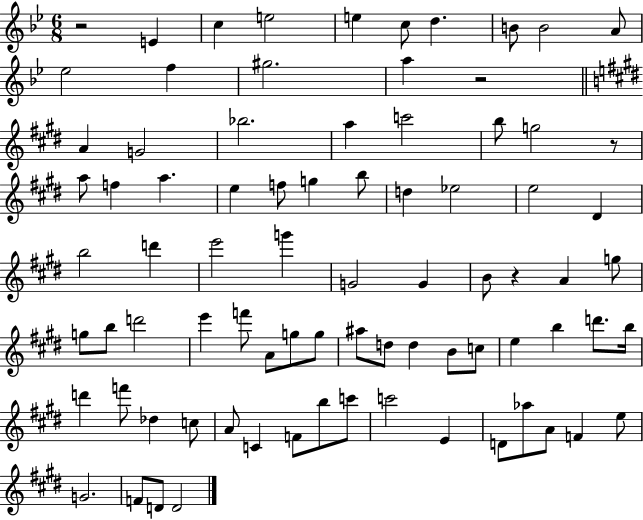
X:1
T:
M:6/8
L:1/8
K:Bb
z4 =E2 | c2 =e4 | =e2 c d3 | =B =B4 A |
e4 f2 | ^g6 | a2 z4 ||
K:E
A2 =G4 | _b6 | a2 =c'4 | b =g4 z |
a =f2 a3 | e2 =f =g2 b | =d2 _e4 | e4 D2 |
b4 =d'2 | e'4 =g'2 | =G4 =G2 | B z2 A2 =g |
=g b =d'4 | e'2 =f' A =g =g | ^a =d =d2 B =c | e2 b2 =d'3/2 b/2 |
=d'2 =f' _d2 =c | A =C2 =F b =c' | =c'4 E2 | =D _a =A =F2 e |
=G6 | =F =D =D4 |]